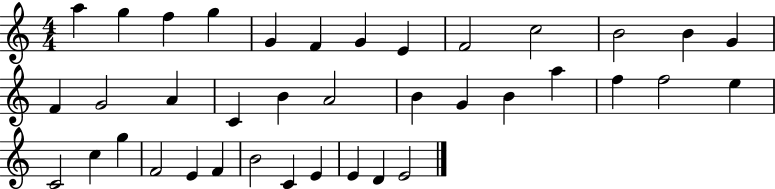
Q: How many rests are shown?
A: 0